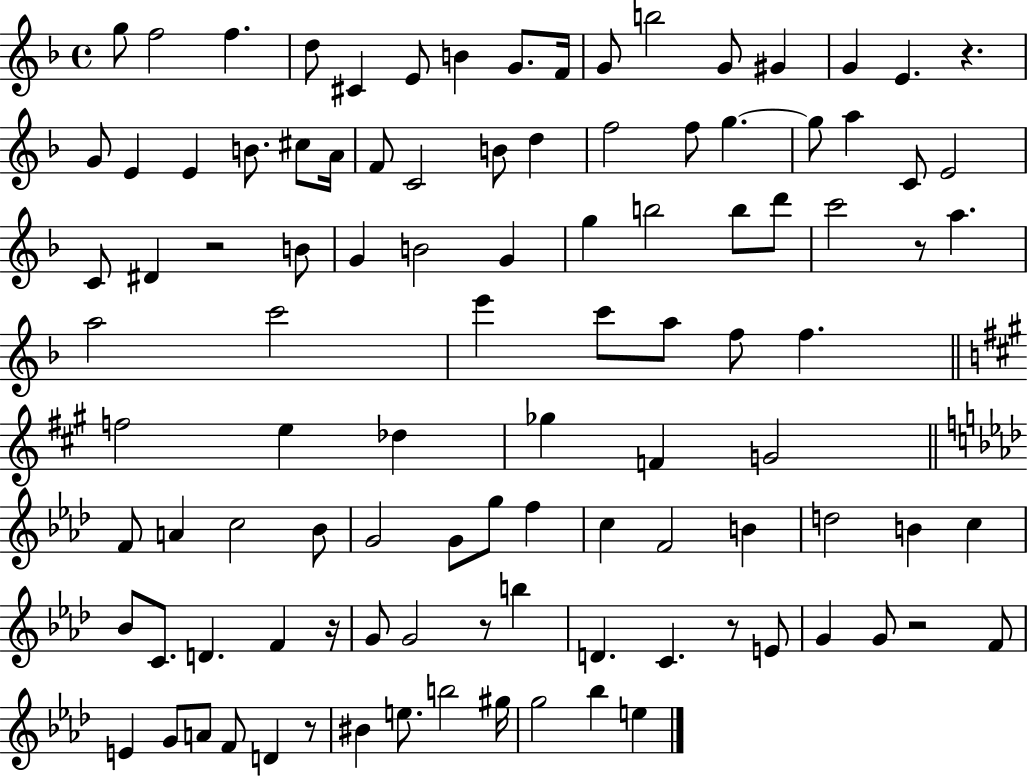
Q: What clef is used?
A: treble